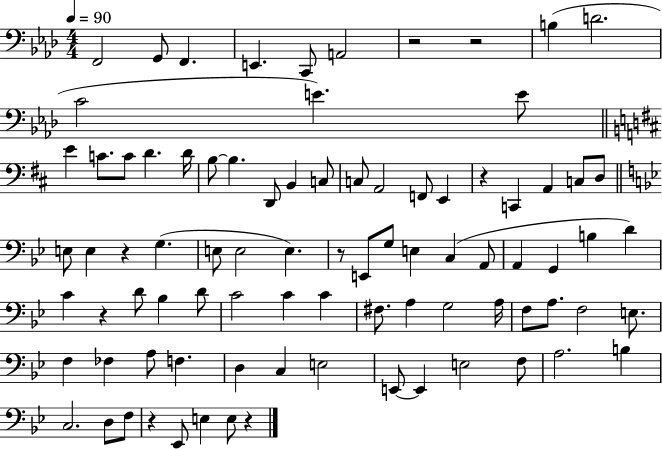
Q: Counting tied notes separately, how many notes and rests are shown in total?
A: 86